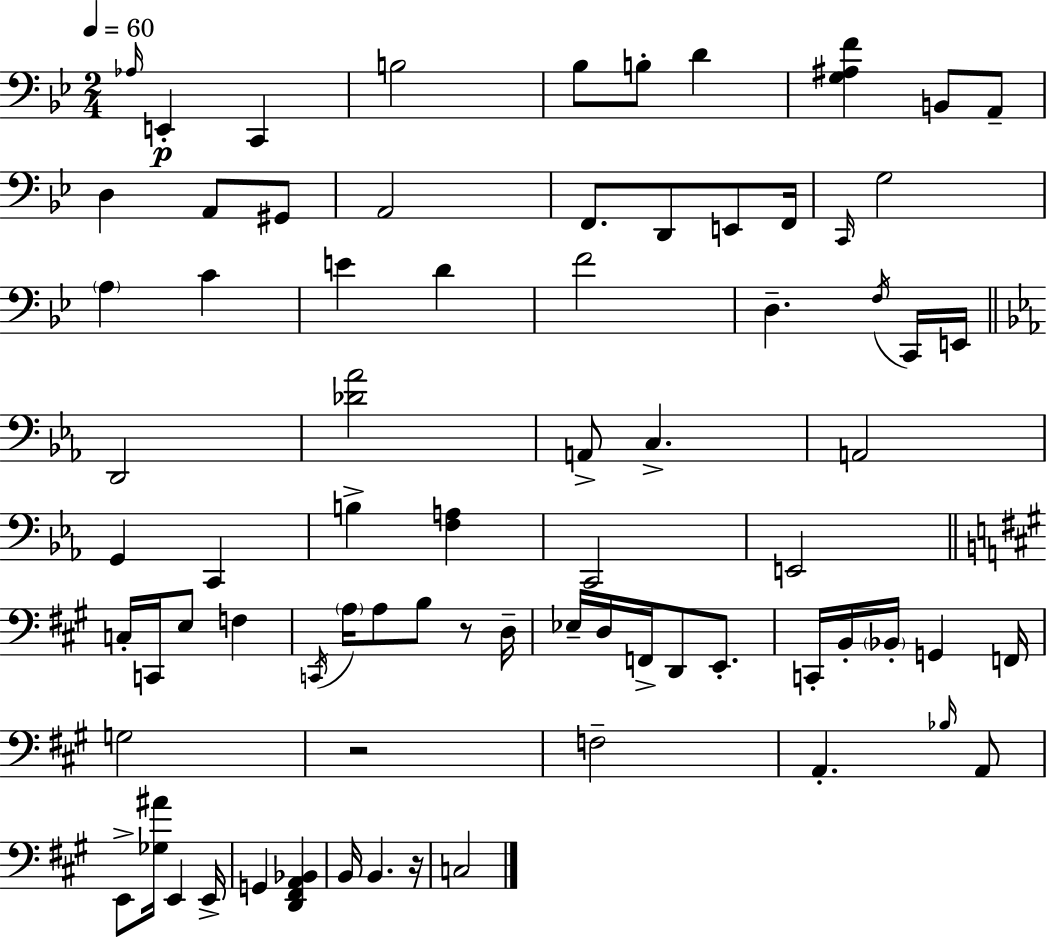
X:1
T:
M:2/4
L:1/8
Q:1/4=60
K:Bb clef=bass
{_A,/2} !p!.=E,,2 C,,2 | =B,4 | B, .=B, D2 | [G,^A,F]2 =B,, !tenuto!=A,, |
D,2 A,, ^G,, | A,,4 | F,,3/2 D,, =E,, F,,/2 | {C,,/2} G,4 |
A,2 C2 | =E2 D2 | F4 | !tenuto!D,3 {/F,/2} C,,/2 =E,,/2 ||
K:Eb clef=bass
D,,4 | [_DA]4 | !accent!=A,, !accent!C,3 | =A,,4 |
G,,2 C,,2 | !accent!=B,2 [F,=A,]2 | C,,4 | =E,,4 ||
K:A clef=bass
.=C,/2 =C,,/2 E, =F,2 | {/=C,,/2} A,/2 A, B, z !tenuto!D,/2 | !tenuto!_E,/2 D,/2 !accent!=F,,/2 D,, .=E,,3/2 | .=C,,/2 .B,,/2 ._B,,/2 =G,,2 =F,,/2 |
=G,4 | z4 | !tenuto!=F,4 | .A,,3 {_B,/2} A,, |
!accent!E,, [_G,^A]/2 E,,2 !accent!E,,/2 | =G,,2 [D,,F,,A,,_B,,]2 | B,,/2 B,,3 z/2 | =C,4 |]